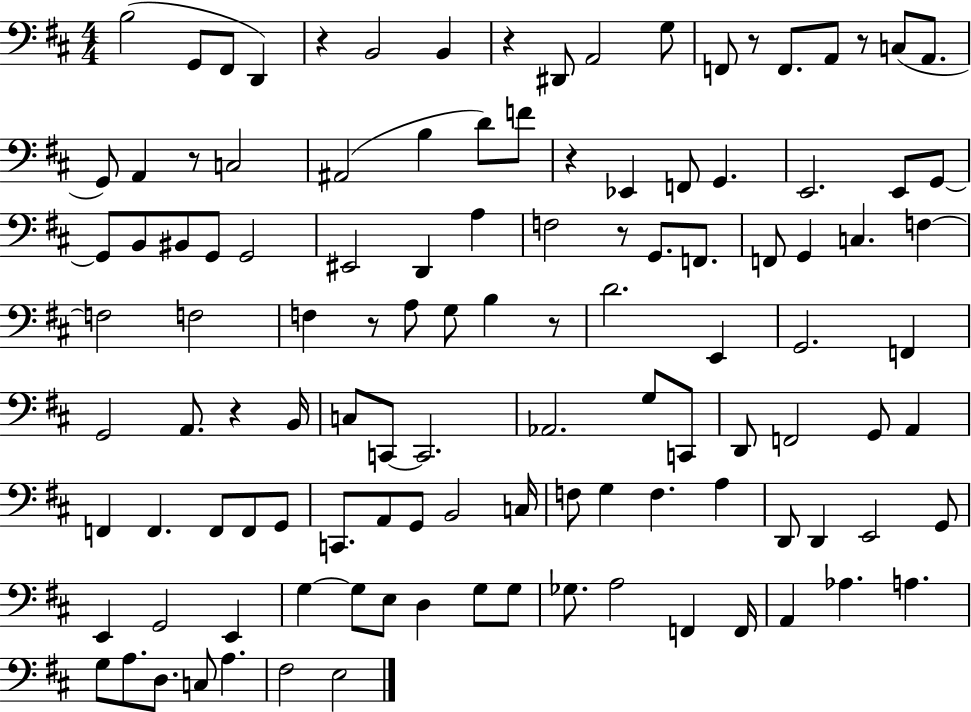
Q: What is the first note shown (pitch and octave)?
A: B3